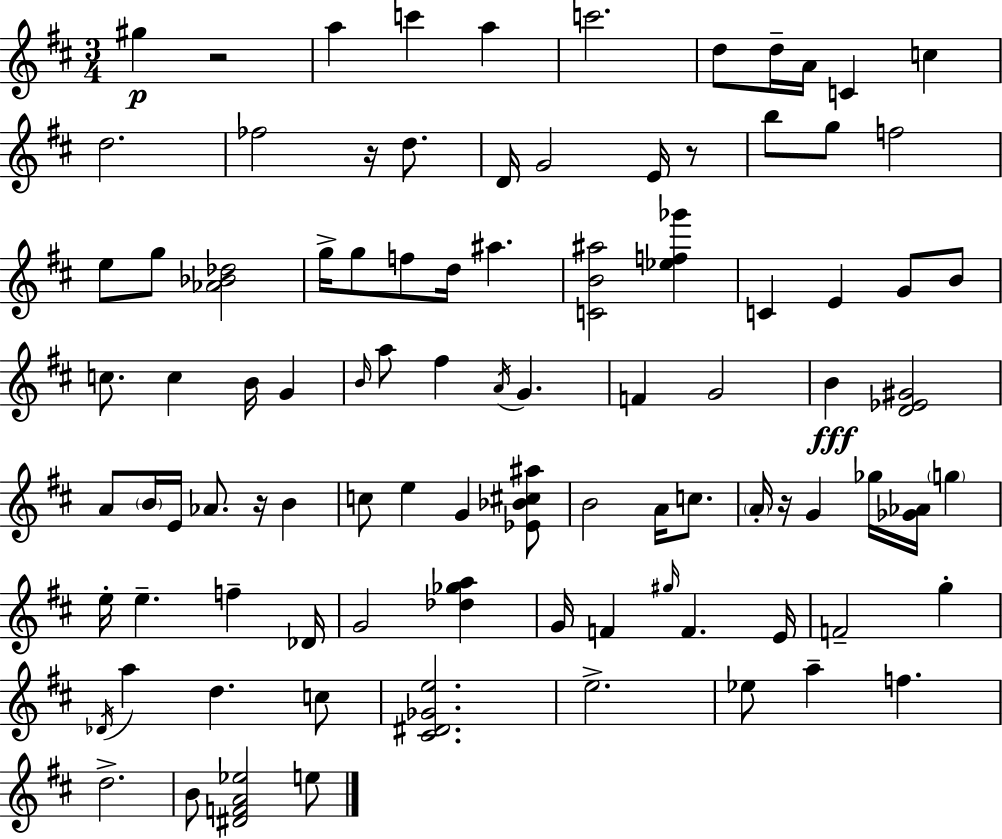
{
  \clef treble
  \numericTimeSignature
  \time 3/4
  \key d \major
  gis''4\p r2 | a''4 c'''4 a''4 | c'''2. | d''8 d''16-- a'16 c'4 c''4 | \break d''2. | fes''2 r16 d''8. | d'16 g'2 e'16 r8 | b''8 g''8 f''2 | \break e''8 g''8 <aes' bes' des''>2 | g''16-> g''8 f''8 d''16 ais''4. | <c' b' ais''>2 <ees'' f'' ges'''>4 | c'4 e'4 g'8 b'8 | \break c''8. c''4 b'16 g'4 | \grace { b'16 } a''8 fis''4 \acciaccatura { a'16 } g'4. | f'4 g'2 | b'4\fff <d' ees' gis'>2 | \break a'8 \parenthesize b'16 e'16 aes'8. r16 b'4 | c''8 e''4 g'4 <ees' bes' cis'' ais''>8 | b'2 a'16 c''8. | \parenthesize a'16-. r16 g'4 ges''16 <ges' aes'>16 \parenthesize g''4 | \break e''16-. e''4.-- f''4-- des'16 | g'2 <des'' ges'' a''>4 | g'16 f'4 \grace { gis''16 } f'4. e'16 | f'2-- g''4-. | \break \acciaccatura { des'16 } a''4 d''4. c''8 | <cis' dis' ges' e''>2. | e''2.-> | ees''8 a''4-- f''4. | \break d''2.-> | b'8 <dis' f' a' ees''>2 e''8 | \bar "|."
}